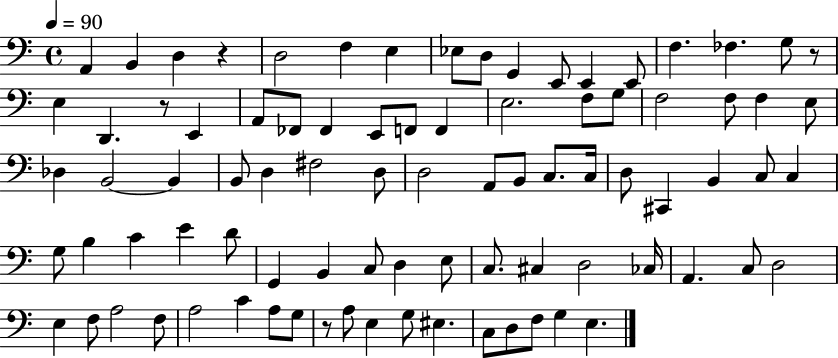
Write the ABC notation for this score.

X:1
T:
M:C
L:1/8
Q:1/4=90
K:C clef=bass
A,,2 B,,2 D,2 z2 | D,4 F,2 E,2 | _E, D, G,,2 =E,, =E,,2 =E,, | F,3 _F,3 G, z |
E,2 D,,3 z E,,2 | A,, _F,, _F,,2 E,, =F,, =F,,2 | E,6 F, G, | F,4 F, F,2 E, |
_D,2 B,,4- B,,2 | B,, D,2 ^F,4 D, | D,4 A,, B,, C,3/2 C,/2 | D, ^C,,2 B,,2 =C, =C,2 |
G, B,2 C2 E2 D | G,,2 B,,2 C, D,2 E, | C,3/2 ^C,2 D,4 _C,/2 | A,,3 C, D,4 |
E,2 F, A,4 F, | A,4 C2 A, G, | z A, E,2 G, ^E,3 | C, D, F, G,2 E,3 |]